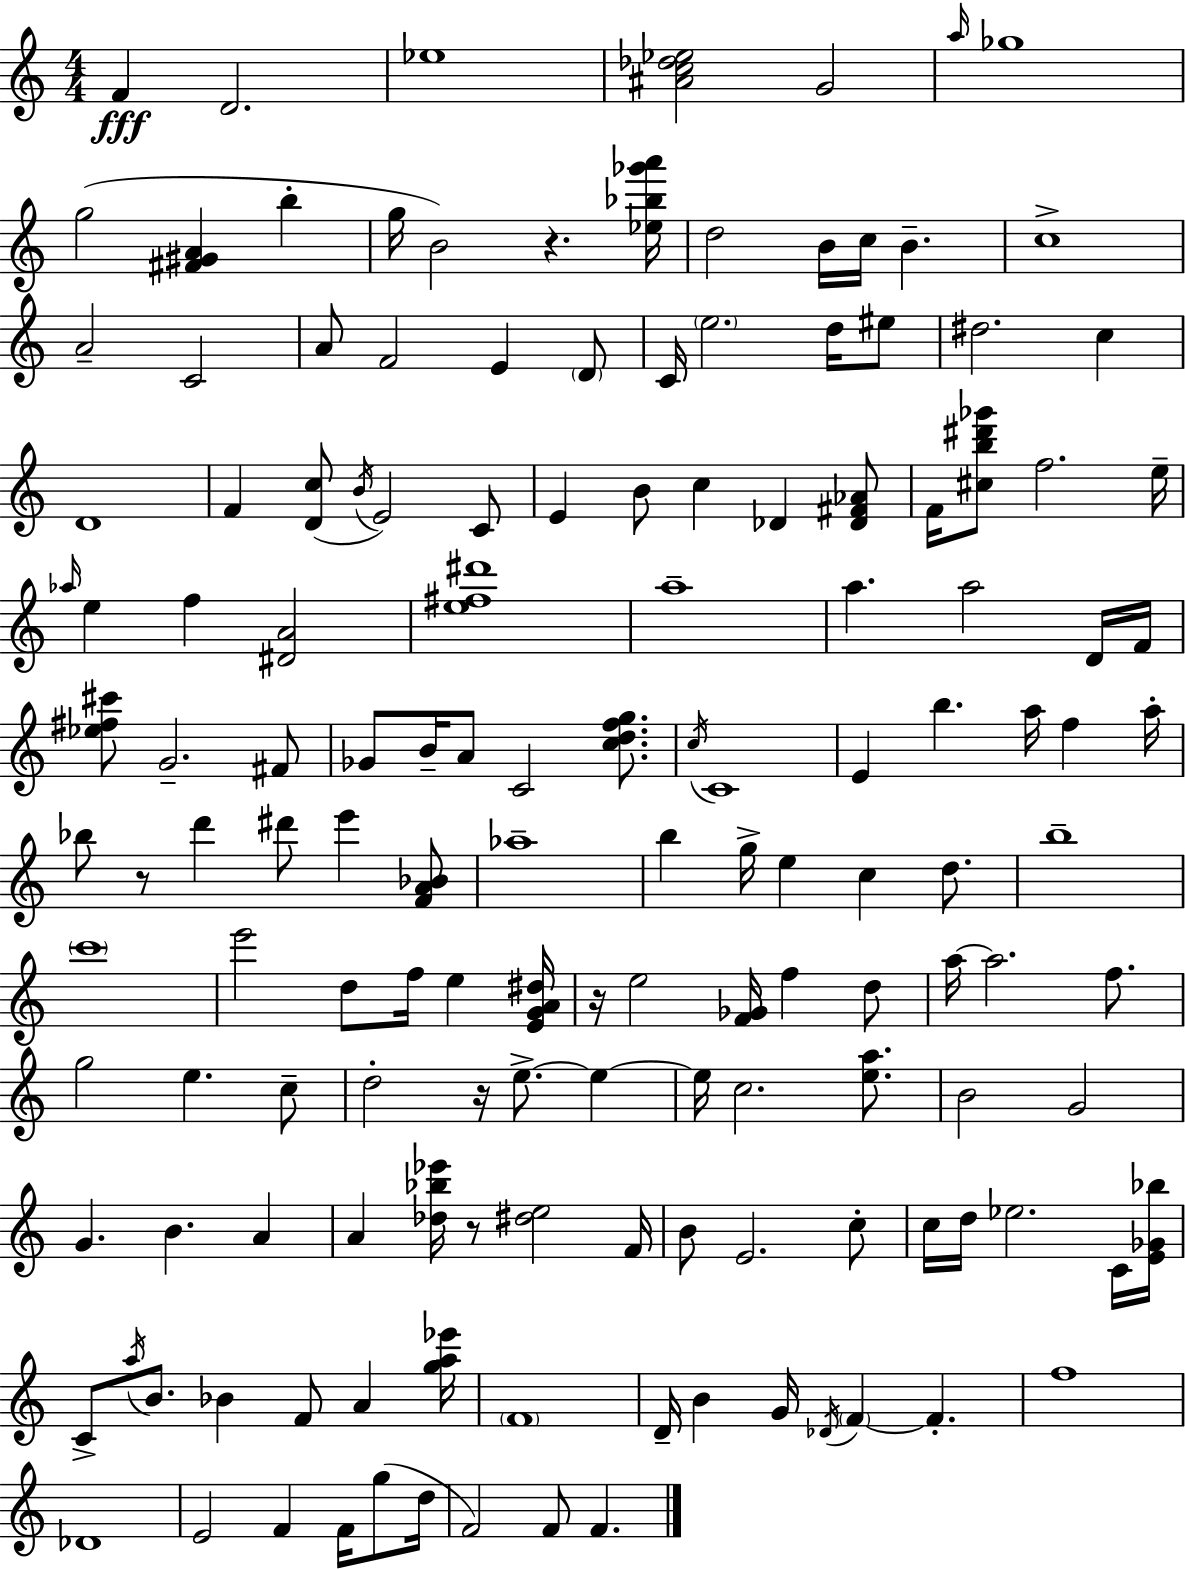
{
  \clef treble
  \numericTimeSignature
  \time 4/4
  \key c \major
  f'4\fff d'2. | ees''1 | <ais' c'' des'' ees''>2 g'2 | \grace { a''16 } ges''1 | \break g''2( <fis' gis' a'>4 b''4-. | g''16 b'2) r4. <ees'' bes'' ges''' a'''>16 | d''2 b'16 c''16 b'4.-- | c''1-> | \break a'2-- c'2 | a'8 f'2 e'4 \parenthesize d'8 | c'16 \parenthesize e''2. d''16 eis''8 | dis''2. c''4 | \break d'1 | f'4 <d' c''>8( \acciaccatura { b'16 } e'2) c'8 | e'4 b'8 c''4 des'4 <des' fis' aes'>8 | f'16 <cis'' b'' dis''' ges'''>8 f''2. e''16-- | \break \grace { aes''16 } e''4 f''4 <dis' a'>2 | <e'' fis'' dis'''>1 | a''1-- | a''4. a''2 d'16 f'16 | \break <ees'' fis'' cis'''>8 g'2.-- fis'8 | ges'8 b'16-- a'8 c'2 <c'' d'' f'' g''>8. | \acciaccatura { c''16 } c'1 | e'4 b''4. a''16 f''4 a''16-. | \break bes''8 r8 d'''4 dis'''8 e'''4 <f' a' bes'>8 | aes''1-- | b''4 g''16-> e''4 c''4 d''8. | b''1-- | \break \parenthesize c'''1 | e'''2 d''8 f''16 e''4 <e' g' a' dis''>16 | r16 e''2 <f' ges'>16 f''4 d''8 | a''16~ a''2. f''8. | \break g''2 e''4. c''8-- | d''2-. r16 e''8.->~ e''4~ | e''16 c''2. <e'' a''>8. | b'2 g'2 | \break g'4. b'4. a'4 | a'4 <des'' bes'' ees'''>16 r8 <dis'' e''>2 f'16 | b'8 e'2. c''8-. | c''16 d''16 ees''2. c'16 <e' ges' bes''>16 | \break c'8-> \acciaccatura { a''16 } b'8. bes'4 f'8 a'4 <g'' a'' ees'''>16 | \parenthesize f'1 | d'16-- b'4 g'16 \acciaccatura { des'16 } \parenthesize f'4~ f'4.-. | f''1 | \break des'1 | e'2 f'4 f'16 g''8( d''16 | f'2) f'8 f'4. | \bar "|."
}